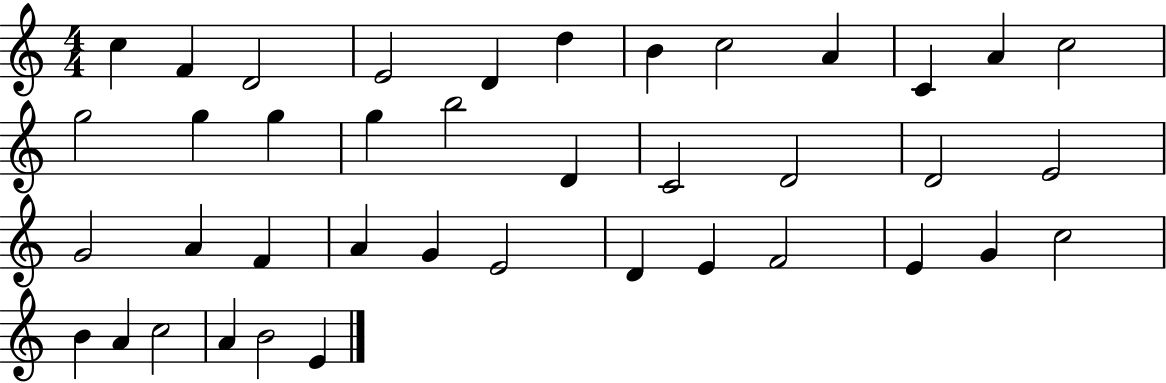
C5/q F4/q D4/h E4/h D4/q D5/q B4/q C5/h A4/q C4/q A4/q C5/h G5/h G5/q G5/q G5/q B5/h D4/q C4/h D4/h D4/h E4/h G4/h A4/q F4/q A4/q G4/q E4/h D4/q E4/q F4/h E4/q G4/q C5/h B4/q A4/q C5/h A4/q B4/h E4/q